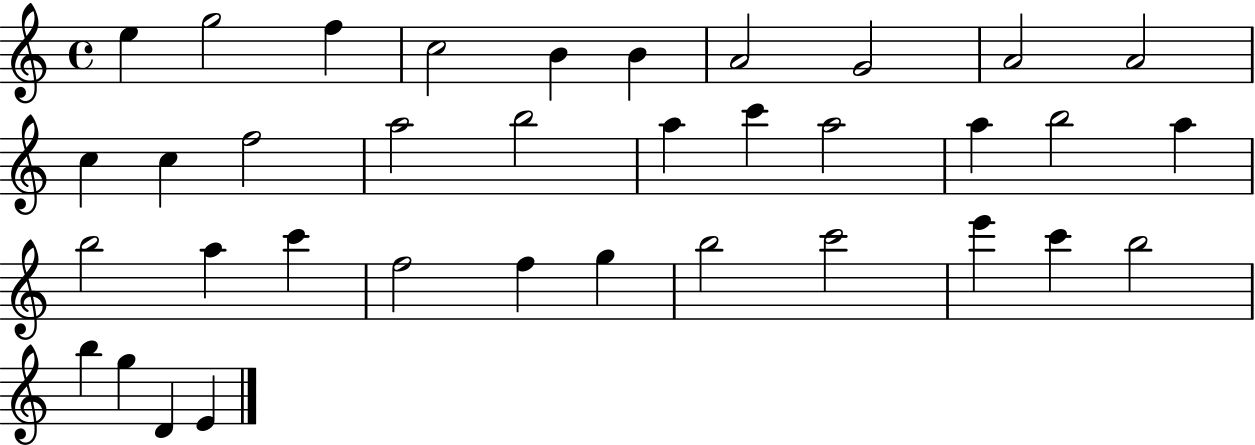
{
  \clef treble
  \time 4/4
  \defaultTimeSignature
  \key c \major
  e''4 g''2 f''4 | c''2 b'4 b'4 | a'2 g'2 | a'2 a'2 | \break c''4 c''4 f''2 | a''2 b''2 | a''4 c'''4 a''2 | a''4 b''2 a''4 | \break b''2 a''4 c'''4 | f''2 f''4 g''4 | b''2 c'''2 | e'''4 c'''4 b''2 | \break b''4 g''4 d'4 e'4 | \bar "|."
}